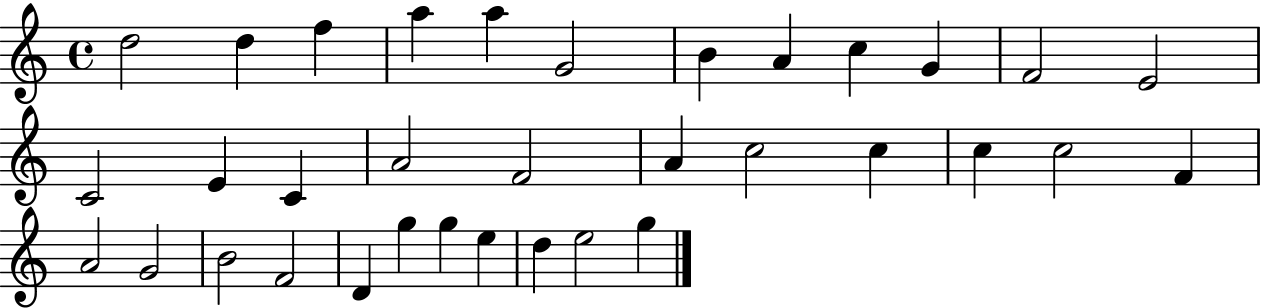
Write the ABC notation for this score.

X:1
T:
M:C
L:1/8
K:C
d4 d2 f2 | a2 a2 G4 | B2 A2 c2 G2 | F4 E4 |
C4 E2 C2 | A4 F4 | A2 c4 c2 | c2 c4 F2 |
A4 G4 | B4 F4 | D2 g2 g2 e2 | d2 e4 g2 |]